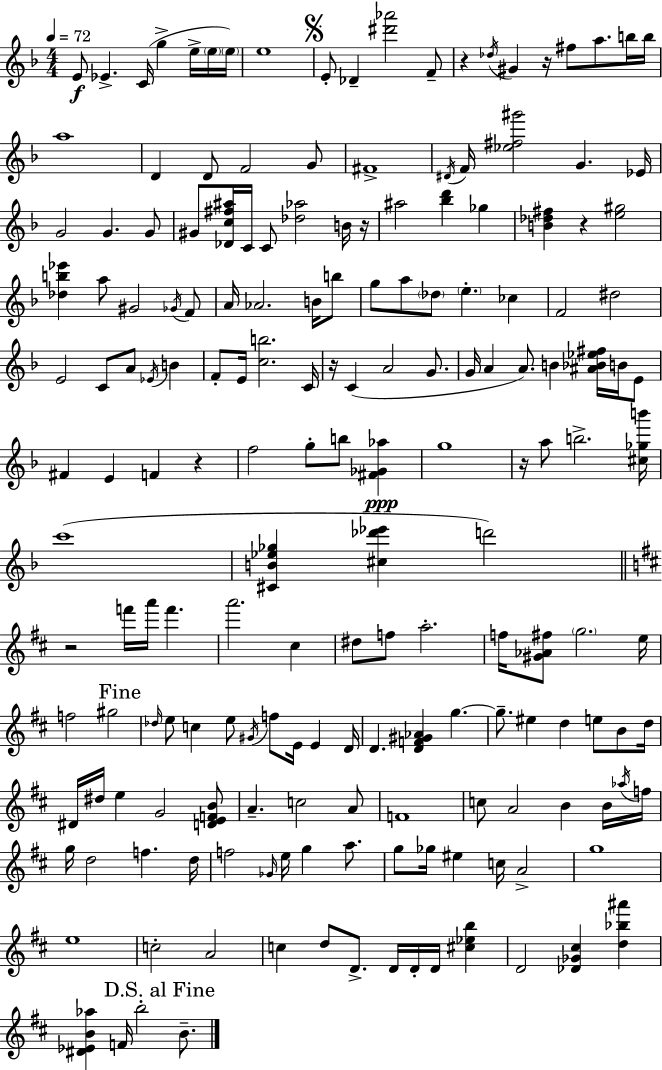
{
  \clef treble
  \numericTimeSignature
  \time 4/4
  \key d \minor
  \tempo 4 = 72
  e'8\f ees'4.-> c'16( g''4-> e''16-> \parenthesize e''16 \parenthesize e''16) | e''1 | \mark \markup { \musicglyph "scripts.segno" } e'8-. des'4-- <dis''' aes'''>2 f'8-- | r4 \acciaccatura { des''16 } gis'4 r16 fis''8 a''8. b''16 b''16 | \break a''1 | d'4 d'8 f'2 g'8 | fis'1-> | \acciaccatura { dis'16 } f'16 <ees'' fis'' gis'''>2 g'4. ees'16 | \break g'2 g'4. g'8 | gis'8 <des' c'' fis'' ais''>16 c'16 c'8 <des'' aes''>2 b'16 r16 | ais''2 <bes'' d'''>4 ges''4 | <b' des'' fis''>4 r4 <e'' gis''>2 | \break <des'' b'' ees'''>4 a''8 gis'2 \acciaccatura { ges'16 } f'8 | a'16 aes'2. b'16 b''8 | g''8 a''8 \parenthesize des''8 \parenthesize e''4.-. ces''4 | f'2 dis''2 | \break e'2 c'8 a'8 \acciaccatura { ees'16 } b'4 | f'8-. e'16 <c'' b''>2. c'16 | r16 c'4( a'2 g'8. | g'16 a'4 a'8.) b'4 <ais' bes' ees'' fis''>16 b'16 e'8 | \break fis'4 e'4 f'4 r4 | f''2 g''8-. b''8 <fis' ges' aes''>4\ppp | g''1 | r16 a''8 b''2.-> <cis'' ges'' b'''>16 | \break c'''1( | <cis' b' ees'' ges''>4 <cis'' des''' ees'''>4 d'''2) | \bar "||" \break \key d \major r2 f'''16 a'''16 f'''4. | a'''2. cis''4 | dis''8 f''8 a''2.-. | f''16 <gis' aes' fis''>8 \parenthesize g''2. e''16 | \break f''2 gis''2 | \once \override Score.RehearsalMark.break-visibility = #begin-of-line-invisible \once \override Score.RehearsalMark.self-alignment-X = #RIGHT \mark "Fine" \grace { des''16 } e''8 c''4 e''8 \acciaccatura { gis'16 } f''8 e'16 e'4 d'16 | d'4. <d' f' gis' aes'>4 g''4.~ | g''8.-- eis''4 d''4 e''8 b'8 d''16 | \break dis'16 dis''16 e''4 g'2 <d' e' f' b'>8 | a'4.-- c''2 a'8 | f'1 | c''8 a'2 b'4 b'16 \acciaccatura { aes''16 } f''16 | \break g''16 d''2 f''4. d''16 | f''2 \grace { ges'16 } e''16 g''4 a''8. | g''8 ges''16 eis''4 c''16 a'2-> | g''1 | \break e''1 | c''2-. a'2 | c''4 d''8 d'8.-> d'16 d'16-. d'16 <cis'' ees'' b''>4 | d'2 <des' ges' cis''>4 <d'' bes'' ais'''>4 | \break <dis' ees' b' aes''>4 f'16 b''2-. b'8.-- | \once \override Score.RehearsalMark.break-visibility = #begin-of-line-invisible \once \override Score.RehearsalMark.self-alignment-X = #RIGHT \mark "D.S. al Fine" \bar "|."
}